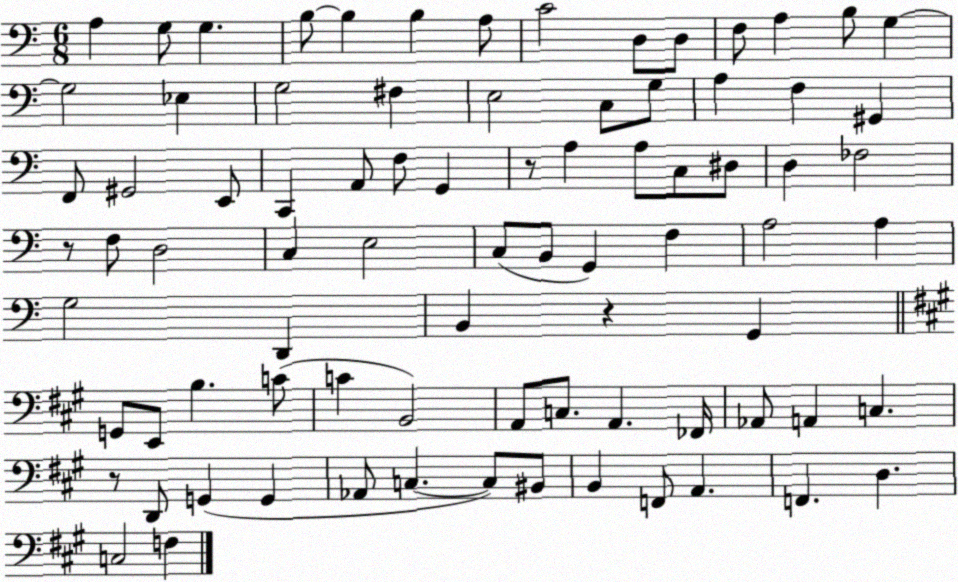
X:1
T:
M:6/8
L:1/8
K:C clef=bass
A,2 G, G,3 | B,- B,2 B,2 A, | C4 D, D, | F, A,2 B, G,2- |
G,4 _E,2 | G,4 ^F,2 | E,4 C, G, | A,2 F,2 ^G,,2 |
F,, ^G,,4 E,, | C,,2 A,, F, G,,2 | z A,2 A, C, ^D, | D,2 _F,4 |
z F, D,4 | C,2 E,4 | (C, B,, G,,2) F,2 | A,4 A,2 |
G,4 D,,2 | B,,2 z2 G,,2 ||
K:A clef=bass
=G,, E,, B,3 (=C | =C2 B,,4) | A,, =C,3/2 A,,3 _F,,/2 | _A,, =A,,2 =C,3 |
z D,, (=G,,2 =G,,2 | _A,, =C,3- =C,) ^B,, | B,,2 =F,, A,,3 | =F,,3 D,3 |
=C,4 =F,2 |]